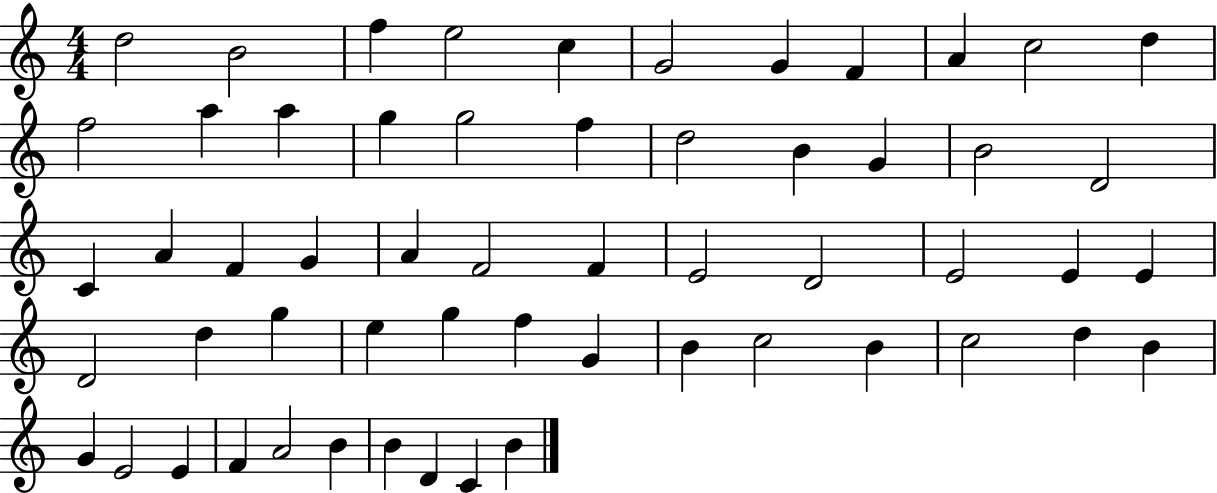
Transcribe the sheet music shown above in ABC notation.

X:1
T:
M:4/4
L:1/8
K:C
d4 B4 | f2 e4 c2 | G4 G2 F2 | A2 c4 d2 |
f4 a2 a2 | g2 g4 f2 | d4 B2 G2 | B4 D4 |
C2 A2 F2 G2 | A2 F4 F2 | E4 D4 | E4 E2 E2 |
D4 d2 g2 | e2 g2 f2 G2 | B2 c4 B2 | c4 d2 B2 |
G2 E4 E2 | F2 A4 B2 | B2 D2 C2 B2 |]